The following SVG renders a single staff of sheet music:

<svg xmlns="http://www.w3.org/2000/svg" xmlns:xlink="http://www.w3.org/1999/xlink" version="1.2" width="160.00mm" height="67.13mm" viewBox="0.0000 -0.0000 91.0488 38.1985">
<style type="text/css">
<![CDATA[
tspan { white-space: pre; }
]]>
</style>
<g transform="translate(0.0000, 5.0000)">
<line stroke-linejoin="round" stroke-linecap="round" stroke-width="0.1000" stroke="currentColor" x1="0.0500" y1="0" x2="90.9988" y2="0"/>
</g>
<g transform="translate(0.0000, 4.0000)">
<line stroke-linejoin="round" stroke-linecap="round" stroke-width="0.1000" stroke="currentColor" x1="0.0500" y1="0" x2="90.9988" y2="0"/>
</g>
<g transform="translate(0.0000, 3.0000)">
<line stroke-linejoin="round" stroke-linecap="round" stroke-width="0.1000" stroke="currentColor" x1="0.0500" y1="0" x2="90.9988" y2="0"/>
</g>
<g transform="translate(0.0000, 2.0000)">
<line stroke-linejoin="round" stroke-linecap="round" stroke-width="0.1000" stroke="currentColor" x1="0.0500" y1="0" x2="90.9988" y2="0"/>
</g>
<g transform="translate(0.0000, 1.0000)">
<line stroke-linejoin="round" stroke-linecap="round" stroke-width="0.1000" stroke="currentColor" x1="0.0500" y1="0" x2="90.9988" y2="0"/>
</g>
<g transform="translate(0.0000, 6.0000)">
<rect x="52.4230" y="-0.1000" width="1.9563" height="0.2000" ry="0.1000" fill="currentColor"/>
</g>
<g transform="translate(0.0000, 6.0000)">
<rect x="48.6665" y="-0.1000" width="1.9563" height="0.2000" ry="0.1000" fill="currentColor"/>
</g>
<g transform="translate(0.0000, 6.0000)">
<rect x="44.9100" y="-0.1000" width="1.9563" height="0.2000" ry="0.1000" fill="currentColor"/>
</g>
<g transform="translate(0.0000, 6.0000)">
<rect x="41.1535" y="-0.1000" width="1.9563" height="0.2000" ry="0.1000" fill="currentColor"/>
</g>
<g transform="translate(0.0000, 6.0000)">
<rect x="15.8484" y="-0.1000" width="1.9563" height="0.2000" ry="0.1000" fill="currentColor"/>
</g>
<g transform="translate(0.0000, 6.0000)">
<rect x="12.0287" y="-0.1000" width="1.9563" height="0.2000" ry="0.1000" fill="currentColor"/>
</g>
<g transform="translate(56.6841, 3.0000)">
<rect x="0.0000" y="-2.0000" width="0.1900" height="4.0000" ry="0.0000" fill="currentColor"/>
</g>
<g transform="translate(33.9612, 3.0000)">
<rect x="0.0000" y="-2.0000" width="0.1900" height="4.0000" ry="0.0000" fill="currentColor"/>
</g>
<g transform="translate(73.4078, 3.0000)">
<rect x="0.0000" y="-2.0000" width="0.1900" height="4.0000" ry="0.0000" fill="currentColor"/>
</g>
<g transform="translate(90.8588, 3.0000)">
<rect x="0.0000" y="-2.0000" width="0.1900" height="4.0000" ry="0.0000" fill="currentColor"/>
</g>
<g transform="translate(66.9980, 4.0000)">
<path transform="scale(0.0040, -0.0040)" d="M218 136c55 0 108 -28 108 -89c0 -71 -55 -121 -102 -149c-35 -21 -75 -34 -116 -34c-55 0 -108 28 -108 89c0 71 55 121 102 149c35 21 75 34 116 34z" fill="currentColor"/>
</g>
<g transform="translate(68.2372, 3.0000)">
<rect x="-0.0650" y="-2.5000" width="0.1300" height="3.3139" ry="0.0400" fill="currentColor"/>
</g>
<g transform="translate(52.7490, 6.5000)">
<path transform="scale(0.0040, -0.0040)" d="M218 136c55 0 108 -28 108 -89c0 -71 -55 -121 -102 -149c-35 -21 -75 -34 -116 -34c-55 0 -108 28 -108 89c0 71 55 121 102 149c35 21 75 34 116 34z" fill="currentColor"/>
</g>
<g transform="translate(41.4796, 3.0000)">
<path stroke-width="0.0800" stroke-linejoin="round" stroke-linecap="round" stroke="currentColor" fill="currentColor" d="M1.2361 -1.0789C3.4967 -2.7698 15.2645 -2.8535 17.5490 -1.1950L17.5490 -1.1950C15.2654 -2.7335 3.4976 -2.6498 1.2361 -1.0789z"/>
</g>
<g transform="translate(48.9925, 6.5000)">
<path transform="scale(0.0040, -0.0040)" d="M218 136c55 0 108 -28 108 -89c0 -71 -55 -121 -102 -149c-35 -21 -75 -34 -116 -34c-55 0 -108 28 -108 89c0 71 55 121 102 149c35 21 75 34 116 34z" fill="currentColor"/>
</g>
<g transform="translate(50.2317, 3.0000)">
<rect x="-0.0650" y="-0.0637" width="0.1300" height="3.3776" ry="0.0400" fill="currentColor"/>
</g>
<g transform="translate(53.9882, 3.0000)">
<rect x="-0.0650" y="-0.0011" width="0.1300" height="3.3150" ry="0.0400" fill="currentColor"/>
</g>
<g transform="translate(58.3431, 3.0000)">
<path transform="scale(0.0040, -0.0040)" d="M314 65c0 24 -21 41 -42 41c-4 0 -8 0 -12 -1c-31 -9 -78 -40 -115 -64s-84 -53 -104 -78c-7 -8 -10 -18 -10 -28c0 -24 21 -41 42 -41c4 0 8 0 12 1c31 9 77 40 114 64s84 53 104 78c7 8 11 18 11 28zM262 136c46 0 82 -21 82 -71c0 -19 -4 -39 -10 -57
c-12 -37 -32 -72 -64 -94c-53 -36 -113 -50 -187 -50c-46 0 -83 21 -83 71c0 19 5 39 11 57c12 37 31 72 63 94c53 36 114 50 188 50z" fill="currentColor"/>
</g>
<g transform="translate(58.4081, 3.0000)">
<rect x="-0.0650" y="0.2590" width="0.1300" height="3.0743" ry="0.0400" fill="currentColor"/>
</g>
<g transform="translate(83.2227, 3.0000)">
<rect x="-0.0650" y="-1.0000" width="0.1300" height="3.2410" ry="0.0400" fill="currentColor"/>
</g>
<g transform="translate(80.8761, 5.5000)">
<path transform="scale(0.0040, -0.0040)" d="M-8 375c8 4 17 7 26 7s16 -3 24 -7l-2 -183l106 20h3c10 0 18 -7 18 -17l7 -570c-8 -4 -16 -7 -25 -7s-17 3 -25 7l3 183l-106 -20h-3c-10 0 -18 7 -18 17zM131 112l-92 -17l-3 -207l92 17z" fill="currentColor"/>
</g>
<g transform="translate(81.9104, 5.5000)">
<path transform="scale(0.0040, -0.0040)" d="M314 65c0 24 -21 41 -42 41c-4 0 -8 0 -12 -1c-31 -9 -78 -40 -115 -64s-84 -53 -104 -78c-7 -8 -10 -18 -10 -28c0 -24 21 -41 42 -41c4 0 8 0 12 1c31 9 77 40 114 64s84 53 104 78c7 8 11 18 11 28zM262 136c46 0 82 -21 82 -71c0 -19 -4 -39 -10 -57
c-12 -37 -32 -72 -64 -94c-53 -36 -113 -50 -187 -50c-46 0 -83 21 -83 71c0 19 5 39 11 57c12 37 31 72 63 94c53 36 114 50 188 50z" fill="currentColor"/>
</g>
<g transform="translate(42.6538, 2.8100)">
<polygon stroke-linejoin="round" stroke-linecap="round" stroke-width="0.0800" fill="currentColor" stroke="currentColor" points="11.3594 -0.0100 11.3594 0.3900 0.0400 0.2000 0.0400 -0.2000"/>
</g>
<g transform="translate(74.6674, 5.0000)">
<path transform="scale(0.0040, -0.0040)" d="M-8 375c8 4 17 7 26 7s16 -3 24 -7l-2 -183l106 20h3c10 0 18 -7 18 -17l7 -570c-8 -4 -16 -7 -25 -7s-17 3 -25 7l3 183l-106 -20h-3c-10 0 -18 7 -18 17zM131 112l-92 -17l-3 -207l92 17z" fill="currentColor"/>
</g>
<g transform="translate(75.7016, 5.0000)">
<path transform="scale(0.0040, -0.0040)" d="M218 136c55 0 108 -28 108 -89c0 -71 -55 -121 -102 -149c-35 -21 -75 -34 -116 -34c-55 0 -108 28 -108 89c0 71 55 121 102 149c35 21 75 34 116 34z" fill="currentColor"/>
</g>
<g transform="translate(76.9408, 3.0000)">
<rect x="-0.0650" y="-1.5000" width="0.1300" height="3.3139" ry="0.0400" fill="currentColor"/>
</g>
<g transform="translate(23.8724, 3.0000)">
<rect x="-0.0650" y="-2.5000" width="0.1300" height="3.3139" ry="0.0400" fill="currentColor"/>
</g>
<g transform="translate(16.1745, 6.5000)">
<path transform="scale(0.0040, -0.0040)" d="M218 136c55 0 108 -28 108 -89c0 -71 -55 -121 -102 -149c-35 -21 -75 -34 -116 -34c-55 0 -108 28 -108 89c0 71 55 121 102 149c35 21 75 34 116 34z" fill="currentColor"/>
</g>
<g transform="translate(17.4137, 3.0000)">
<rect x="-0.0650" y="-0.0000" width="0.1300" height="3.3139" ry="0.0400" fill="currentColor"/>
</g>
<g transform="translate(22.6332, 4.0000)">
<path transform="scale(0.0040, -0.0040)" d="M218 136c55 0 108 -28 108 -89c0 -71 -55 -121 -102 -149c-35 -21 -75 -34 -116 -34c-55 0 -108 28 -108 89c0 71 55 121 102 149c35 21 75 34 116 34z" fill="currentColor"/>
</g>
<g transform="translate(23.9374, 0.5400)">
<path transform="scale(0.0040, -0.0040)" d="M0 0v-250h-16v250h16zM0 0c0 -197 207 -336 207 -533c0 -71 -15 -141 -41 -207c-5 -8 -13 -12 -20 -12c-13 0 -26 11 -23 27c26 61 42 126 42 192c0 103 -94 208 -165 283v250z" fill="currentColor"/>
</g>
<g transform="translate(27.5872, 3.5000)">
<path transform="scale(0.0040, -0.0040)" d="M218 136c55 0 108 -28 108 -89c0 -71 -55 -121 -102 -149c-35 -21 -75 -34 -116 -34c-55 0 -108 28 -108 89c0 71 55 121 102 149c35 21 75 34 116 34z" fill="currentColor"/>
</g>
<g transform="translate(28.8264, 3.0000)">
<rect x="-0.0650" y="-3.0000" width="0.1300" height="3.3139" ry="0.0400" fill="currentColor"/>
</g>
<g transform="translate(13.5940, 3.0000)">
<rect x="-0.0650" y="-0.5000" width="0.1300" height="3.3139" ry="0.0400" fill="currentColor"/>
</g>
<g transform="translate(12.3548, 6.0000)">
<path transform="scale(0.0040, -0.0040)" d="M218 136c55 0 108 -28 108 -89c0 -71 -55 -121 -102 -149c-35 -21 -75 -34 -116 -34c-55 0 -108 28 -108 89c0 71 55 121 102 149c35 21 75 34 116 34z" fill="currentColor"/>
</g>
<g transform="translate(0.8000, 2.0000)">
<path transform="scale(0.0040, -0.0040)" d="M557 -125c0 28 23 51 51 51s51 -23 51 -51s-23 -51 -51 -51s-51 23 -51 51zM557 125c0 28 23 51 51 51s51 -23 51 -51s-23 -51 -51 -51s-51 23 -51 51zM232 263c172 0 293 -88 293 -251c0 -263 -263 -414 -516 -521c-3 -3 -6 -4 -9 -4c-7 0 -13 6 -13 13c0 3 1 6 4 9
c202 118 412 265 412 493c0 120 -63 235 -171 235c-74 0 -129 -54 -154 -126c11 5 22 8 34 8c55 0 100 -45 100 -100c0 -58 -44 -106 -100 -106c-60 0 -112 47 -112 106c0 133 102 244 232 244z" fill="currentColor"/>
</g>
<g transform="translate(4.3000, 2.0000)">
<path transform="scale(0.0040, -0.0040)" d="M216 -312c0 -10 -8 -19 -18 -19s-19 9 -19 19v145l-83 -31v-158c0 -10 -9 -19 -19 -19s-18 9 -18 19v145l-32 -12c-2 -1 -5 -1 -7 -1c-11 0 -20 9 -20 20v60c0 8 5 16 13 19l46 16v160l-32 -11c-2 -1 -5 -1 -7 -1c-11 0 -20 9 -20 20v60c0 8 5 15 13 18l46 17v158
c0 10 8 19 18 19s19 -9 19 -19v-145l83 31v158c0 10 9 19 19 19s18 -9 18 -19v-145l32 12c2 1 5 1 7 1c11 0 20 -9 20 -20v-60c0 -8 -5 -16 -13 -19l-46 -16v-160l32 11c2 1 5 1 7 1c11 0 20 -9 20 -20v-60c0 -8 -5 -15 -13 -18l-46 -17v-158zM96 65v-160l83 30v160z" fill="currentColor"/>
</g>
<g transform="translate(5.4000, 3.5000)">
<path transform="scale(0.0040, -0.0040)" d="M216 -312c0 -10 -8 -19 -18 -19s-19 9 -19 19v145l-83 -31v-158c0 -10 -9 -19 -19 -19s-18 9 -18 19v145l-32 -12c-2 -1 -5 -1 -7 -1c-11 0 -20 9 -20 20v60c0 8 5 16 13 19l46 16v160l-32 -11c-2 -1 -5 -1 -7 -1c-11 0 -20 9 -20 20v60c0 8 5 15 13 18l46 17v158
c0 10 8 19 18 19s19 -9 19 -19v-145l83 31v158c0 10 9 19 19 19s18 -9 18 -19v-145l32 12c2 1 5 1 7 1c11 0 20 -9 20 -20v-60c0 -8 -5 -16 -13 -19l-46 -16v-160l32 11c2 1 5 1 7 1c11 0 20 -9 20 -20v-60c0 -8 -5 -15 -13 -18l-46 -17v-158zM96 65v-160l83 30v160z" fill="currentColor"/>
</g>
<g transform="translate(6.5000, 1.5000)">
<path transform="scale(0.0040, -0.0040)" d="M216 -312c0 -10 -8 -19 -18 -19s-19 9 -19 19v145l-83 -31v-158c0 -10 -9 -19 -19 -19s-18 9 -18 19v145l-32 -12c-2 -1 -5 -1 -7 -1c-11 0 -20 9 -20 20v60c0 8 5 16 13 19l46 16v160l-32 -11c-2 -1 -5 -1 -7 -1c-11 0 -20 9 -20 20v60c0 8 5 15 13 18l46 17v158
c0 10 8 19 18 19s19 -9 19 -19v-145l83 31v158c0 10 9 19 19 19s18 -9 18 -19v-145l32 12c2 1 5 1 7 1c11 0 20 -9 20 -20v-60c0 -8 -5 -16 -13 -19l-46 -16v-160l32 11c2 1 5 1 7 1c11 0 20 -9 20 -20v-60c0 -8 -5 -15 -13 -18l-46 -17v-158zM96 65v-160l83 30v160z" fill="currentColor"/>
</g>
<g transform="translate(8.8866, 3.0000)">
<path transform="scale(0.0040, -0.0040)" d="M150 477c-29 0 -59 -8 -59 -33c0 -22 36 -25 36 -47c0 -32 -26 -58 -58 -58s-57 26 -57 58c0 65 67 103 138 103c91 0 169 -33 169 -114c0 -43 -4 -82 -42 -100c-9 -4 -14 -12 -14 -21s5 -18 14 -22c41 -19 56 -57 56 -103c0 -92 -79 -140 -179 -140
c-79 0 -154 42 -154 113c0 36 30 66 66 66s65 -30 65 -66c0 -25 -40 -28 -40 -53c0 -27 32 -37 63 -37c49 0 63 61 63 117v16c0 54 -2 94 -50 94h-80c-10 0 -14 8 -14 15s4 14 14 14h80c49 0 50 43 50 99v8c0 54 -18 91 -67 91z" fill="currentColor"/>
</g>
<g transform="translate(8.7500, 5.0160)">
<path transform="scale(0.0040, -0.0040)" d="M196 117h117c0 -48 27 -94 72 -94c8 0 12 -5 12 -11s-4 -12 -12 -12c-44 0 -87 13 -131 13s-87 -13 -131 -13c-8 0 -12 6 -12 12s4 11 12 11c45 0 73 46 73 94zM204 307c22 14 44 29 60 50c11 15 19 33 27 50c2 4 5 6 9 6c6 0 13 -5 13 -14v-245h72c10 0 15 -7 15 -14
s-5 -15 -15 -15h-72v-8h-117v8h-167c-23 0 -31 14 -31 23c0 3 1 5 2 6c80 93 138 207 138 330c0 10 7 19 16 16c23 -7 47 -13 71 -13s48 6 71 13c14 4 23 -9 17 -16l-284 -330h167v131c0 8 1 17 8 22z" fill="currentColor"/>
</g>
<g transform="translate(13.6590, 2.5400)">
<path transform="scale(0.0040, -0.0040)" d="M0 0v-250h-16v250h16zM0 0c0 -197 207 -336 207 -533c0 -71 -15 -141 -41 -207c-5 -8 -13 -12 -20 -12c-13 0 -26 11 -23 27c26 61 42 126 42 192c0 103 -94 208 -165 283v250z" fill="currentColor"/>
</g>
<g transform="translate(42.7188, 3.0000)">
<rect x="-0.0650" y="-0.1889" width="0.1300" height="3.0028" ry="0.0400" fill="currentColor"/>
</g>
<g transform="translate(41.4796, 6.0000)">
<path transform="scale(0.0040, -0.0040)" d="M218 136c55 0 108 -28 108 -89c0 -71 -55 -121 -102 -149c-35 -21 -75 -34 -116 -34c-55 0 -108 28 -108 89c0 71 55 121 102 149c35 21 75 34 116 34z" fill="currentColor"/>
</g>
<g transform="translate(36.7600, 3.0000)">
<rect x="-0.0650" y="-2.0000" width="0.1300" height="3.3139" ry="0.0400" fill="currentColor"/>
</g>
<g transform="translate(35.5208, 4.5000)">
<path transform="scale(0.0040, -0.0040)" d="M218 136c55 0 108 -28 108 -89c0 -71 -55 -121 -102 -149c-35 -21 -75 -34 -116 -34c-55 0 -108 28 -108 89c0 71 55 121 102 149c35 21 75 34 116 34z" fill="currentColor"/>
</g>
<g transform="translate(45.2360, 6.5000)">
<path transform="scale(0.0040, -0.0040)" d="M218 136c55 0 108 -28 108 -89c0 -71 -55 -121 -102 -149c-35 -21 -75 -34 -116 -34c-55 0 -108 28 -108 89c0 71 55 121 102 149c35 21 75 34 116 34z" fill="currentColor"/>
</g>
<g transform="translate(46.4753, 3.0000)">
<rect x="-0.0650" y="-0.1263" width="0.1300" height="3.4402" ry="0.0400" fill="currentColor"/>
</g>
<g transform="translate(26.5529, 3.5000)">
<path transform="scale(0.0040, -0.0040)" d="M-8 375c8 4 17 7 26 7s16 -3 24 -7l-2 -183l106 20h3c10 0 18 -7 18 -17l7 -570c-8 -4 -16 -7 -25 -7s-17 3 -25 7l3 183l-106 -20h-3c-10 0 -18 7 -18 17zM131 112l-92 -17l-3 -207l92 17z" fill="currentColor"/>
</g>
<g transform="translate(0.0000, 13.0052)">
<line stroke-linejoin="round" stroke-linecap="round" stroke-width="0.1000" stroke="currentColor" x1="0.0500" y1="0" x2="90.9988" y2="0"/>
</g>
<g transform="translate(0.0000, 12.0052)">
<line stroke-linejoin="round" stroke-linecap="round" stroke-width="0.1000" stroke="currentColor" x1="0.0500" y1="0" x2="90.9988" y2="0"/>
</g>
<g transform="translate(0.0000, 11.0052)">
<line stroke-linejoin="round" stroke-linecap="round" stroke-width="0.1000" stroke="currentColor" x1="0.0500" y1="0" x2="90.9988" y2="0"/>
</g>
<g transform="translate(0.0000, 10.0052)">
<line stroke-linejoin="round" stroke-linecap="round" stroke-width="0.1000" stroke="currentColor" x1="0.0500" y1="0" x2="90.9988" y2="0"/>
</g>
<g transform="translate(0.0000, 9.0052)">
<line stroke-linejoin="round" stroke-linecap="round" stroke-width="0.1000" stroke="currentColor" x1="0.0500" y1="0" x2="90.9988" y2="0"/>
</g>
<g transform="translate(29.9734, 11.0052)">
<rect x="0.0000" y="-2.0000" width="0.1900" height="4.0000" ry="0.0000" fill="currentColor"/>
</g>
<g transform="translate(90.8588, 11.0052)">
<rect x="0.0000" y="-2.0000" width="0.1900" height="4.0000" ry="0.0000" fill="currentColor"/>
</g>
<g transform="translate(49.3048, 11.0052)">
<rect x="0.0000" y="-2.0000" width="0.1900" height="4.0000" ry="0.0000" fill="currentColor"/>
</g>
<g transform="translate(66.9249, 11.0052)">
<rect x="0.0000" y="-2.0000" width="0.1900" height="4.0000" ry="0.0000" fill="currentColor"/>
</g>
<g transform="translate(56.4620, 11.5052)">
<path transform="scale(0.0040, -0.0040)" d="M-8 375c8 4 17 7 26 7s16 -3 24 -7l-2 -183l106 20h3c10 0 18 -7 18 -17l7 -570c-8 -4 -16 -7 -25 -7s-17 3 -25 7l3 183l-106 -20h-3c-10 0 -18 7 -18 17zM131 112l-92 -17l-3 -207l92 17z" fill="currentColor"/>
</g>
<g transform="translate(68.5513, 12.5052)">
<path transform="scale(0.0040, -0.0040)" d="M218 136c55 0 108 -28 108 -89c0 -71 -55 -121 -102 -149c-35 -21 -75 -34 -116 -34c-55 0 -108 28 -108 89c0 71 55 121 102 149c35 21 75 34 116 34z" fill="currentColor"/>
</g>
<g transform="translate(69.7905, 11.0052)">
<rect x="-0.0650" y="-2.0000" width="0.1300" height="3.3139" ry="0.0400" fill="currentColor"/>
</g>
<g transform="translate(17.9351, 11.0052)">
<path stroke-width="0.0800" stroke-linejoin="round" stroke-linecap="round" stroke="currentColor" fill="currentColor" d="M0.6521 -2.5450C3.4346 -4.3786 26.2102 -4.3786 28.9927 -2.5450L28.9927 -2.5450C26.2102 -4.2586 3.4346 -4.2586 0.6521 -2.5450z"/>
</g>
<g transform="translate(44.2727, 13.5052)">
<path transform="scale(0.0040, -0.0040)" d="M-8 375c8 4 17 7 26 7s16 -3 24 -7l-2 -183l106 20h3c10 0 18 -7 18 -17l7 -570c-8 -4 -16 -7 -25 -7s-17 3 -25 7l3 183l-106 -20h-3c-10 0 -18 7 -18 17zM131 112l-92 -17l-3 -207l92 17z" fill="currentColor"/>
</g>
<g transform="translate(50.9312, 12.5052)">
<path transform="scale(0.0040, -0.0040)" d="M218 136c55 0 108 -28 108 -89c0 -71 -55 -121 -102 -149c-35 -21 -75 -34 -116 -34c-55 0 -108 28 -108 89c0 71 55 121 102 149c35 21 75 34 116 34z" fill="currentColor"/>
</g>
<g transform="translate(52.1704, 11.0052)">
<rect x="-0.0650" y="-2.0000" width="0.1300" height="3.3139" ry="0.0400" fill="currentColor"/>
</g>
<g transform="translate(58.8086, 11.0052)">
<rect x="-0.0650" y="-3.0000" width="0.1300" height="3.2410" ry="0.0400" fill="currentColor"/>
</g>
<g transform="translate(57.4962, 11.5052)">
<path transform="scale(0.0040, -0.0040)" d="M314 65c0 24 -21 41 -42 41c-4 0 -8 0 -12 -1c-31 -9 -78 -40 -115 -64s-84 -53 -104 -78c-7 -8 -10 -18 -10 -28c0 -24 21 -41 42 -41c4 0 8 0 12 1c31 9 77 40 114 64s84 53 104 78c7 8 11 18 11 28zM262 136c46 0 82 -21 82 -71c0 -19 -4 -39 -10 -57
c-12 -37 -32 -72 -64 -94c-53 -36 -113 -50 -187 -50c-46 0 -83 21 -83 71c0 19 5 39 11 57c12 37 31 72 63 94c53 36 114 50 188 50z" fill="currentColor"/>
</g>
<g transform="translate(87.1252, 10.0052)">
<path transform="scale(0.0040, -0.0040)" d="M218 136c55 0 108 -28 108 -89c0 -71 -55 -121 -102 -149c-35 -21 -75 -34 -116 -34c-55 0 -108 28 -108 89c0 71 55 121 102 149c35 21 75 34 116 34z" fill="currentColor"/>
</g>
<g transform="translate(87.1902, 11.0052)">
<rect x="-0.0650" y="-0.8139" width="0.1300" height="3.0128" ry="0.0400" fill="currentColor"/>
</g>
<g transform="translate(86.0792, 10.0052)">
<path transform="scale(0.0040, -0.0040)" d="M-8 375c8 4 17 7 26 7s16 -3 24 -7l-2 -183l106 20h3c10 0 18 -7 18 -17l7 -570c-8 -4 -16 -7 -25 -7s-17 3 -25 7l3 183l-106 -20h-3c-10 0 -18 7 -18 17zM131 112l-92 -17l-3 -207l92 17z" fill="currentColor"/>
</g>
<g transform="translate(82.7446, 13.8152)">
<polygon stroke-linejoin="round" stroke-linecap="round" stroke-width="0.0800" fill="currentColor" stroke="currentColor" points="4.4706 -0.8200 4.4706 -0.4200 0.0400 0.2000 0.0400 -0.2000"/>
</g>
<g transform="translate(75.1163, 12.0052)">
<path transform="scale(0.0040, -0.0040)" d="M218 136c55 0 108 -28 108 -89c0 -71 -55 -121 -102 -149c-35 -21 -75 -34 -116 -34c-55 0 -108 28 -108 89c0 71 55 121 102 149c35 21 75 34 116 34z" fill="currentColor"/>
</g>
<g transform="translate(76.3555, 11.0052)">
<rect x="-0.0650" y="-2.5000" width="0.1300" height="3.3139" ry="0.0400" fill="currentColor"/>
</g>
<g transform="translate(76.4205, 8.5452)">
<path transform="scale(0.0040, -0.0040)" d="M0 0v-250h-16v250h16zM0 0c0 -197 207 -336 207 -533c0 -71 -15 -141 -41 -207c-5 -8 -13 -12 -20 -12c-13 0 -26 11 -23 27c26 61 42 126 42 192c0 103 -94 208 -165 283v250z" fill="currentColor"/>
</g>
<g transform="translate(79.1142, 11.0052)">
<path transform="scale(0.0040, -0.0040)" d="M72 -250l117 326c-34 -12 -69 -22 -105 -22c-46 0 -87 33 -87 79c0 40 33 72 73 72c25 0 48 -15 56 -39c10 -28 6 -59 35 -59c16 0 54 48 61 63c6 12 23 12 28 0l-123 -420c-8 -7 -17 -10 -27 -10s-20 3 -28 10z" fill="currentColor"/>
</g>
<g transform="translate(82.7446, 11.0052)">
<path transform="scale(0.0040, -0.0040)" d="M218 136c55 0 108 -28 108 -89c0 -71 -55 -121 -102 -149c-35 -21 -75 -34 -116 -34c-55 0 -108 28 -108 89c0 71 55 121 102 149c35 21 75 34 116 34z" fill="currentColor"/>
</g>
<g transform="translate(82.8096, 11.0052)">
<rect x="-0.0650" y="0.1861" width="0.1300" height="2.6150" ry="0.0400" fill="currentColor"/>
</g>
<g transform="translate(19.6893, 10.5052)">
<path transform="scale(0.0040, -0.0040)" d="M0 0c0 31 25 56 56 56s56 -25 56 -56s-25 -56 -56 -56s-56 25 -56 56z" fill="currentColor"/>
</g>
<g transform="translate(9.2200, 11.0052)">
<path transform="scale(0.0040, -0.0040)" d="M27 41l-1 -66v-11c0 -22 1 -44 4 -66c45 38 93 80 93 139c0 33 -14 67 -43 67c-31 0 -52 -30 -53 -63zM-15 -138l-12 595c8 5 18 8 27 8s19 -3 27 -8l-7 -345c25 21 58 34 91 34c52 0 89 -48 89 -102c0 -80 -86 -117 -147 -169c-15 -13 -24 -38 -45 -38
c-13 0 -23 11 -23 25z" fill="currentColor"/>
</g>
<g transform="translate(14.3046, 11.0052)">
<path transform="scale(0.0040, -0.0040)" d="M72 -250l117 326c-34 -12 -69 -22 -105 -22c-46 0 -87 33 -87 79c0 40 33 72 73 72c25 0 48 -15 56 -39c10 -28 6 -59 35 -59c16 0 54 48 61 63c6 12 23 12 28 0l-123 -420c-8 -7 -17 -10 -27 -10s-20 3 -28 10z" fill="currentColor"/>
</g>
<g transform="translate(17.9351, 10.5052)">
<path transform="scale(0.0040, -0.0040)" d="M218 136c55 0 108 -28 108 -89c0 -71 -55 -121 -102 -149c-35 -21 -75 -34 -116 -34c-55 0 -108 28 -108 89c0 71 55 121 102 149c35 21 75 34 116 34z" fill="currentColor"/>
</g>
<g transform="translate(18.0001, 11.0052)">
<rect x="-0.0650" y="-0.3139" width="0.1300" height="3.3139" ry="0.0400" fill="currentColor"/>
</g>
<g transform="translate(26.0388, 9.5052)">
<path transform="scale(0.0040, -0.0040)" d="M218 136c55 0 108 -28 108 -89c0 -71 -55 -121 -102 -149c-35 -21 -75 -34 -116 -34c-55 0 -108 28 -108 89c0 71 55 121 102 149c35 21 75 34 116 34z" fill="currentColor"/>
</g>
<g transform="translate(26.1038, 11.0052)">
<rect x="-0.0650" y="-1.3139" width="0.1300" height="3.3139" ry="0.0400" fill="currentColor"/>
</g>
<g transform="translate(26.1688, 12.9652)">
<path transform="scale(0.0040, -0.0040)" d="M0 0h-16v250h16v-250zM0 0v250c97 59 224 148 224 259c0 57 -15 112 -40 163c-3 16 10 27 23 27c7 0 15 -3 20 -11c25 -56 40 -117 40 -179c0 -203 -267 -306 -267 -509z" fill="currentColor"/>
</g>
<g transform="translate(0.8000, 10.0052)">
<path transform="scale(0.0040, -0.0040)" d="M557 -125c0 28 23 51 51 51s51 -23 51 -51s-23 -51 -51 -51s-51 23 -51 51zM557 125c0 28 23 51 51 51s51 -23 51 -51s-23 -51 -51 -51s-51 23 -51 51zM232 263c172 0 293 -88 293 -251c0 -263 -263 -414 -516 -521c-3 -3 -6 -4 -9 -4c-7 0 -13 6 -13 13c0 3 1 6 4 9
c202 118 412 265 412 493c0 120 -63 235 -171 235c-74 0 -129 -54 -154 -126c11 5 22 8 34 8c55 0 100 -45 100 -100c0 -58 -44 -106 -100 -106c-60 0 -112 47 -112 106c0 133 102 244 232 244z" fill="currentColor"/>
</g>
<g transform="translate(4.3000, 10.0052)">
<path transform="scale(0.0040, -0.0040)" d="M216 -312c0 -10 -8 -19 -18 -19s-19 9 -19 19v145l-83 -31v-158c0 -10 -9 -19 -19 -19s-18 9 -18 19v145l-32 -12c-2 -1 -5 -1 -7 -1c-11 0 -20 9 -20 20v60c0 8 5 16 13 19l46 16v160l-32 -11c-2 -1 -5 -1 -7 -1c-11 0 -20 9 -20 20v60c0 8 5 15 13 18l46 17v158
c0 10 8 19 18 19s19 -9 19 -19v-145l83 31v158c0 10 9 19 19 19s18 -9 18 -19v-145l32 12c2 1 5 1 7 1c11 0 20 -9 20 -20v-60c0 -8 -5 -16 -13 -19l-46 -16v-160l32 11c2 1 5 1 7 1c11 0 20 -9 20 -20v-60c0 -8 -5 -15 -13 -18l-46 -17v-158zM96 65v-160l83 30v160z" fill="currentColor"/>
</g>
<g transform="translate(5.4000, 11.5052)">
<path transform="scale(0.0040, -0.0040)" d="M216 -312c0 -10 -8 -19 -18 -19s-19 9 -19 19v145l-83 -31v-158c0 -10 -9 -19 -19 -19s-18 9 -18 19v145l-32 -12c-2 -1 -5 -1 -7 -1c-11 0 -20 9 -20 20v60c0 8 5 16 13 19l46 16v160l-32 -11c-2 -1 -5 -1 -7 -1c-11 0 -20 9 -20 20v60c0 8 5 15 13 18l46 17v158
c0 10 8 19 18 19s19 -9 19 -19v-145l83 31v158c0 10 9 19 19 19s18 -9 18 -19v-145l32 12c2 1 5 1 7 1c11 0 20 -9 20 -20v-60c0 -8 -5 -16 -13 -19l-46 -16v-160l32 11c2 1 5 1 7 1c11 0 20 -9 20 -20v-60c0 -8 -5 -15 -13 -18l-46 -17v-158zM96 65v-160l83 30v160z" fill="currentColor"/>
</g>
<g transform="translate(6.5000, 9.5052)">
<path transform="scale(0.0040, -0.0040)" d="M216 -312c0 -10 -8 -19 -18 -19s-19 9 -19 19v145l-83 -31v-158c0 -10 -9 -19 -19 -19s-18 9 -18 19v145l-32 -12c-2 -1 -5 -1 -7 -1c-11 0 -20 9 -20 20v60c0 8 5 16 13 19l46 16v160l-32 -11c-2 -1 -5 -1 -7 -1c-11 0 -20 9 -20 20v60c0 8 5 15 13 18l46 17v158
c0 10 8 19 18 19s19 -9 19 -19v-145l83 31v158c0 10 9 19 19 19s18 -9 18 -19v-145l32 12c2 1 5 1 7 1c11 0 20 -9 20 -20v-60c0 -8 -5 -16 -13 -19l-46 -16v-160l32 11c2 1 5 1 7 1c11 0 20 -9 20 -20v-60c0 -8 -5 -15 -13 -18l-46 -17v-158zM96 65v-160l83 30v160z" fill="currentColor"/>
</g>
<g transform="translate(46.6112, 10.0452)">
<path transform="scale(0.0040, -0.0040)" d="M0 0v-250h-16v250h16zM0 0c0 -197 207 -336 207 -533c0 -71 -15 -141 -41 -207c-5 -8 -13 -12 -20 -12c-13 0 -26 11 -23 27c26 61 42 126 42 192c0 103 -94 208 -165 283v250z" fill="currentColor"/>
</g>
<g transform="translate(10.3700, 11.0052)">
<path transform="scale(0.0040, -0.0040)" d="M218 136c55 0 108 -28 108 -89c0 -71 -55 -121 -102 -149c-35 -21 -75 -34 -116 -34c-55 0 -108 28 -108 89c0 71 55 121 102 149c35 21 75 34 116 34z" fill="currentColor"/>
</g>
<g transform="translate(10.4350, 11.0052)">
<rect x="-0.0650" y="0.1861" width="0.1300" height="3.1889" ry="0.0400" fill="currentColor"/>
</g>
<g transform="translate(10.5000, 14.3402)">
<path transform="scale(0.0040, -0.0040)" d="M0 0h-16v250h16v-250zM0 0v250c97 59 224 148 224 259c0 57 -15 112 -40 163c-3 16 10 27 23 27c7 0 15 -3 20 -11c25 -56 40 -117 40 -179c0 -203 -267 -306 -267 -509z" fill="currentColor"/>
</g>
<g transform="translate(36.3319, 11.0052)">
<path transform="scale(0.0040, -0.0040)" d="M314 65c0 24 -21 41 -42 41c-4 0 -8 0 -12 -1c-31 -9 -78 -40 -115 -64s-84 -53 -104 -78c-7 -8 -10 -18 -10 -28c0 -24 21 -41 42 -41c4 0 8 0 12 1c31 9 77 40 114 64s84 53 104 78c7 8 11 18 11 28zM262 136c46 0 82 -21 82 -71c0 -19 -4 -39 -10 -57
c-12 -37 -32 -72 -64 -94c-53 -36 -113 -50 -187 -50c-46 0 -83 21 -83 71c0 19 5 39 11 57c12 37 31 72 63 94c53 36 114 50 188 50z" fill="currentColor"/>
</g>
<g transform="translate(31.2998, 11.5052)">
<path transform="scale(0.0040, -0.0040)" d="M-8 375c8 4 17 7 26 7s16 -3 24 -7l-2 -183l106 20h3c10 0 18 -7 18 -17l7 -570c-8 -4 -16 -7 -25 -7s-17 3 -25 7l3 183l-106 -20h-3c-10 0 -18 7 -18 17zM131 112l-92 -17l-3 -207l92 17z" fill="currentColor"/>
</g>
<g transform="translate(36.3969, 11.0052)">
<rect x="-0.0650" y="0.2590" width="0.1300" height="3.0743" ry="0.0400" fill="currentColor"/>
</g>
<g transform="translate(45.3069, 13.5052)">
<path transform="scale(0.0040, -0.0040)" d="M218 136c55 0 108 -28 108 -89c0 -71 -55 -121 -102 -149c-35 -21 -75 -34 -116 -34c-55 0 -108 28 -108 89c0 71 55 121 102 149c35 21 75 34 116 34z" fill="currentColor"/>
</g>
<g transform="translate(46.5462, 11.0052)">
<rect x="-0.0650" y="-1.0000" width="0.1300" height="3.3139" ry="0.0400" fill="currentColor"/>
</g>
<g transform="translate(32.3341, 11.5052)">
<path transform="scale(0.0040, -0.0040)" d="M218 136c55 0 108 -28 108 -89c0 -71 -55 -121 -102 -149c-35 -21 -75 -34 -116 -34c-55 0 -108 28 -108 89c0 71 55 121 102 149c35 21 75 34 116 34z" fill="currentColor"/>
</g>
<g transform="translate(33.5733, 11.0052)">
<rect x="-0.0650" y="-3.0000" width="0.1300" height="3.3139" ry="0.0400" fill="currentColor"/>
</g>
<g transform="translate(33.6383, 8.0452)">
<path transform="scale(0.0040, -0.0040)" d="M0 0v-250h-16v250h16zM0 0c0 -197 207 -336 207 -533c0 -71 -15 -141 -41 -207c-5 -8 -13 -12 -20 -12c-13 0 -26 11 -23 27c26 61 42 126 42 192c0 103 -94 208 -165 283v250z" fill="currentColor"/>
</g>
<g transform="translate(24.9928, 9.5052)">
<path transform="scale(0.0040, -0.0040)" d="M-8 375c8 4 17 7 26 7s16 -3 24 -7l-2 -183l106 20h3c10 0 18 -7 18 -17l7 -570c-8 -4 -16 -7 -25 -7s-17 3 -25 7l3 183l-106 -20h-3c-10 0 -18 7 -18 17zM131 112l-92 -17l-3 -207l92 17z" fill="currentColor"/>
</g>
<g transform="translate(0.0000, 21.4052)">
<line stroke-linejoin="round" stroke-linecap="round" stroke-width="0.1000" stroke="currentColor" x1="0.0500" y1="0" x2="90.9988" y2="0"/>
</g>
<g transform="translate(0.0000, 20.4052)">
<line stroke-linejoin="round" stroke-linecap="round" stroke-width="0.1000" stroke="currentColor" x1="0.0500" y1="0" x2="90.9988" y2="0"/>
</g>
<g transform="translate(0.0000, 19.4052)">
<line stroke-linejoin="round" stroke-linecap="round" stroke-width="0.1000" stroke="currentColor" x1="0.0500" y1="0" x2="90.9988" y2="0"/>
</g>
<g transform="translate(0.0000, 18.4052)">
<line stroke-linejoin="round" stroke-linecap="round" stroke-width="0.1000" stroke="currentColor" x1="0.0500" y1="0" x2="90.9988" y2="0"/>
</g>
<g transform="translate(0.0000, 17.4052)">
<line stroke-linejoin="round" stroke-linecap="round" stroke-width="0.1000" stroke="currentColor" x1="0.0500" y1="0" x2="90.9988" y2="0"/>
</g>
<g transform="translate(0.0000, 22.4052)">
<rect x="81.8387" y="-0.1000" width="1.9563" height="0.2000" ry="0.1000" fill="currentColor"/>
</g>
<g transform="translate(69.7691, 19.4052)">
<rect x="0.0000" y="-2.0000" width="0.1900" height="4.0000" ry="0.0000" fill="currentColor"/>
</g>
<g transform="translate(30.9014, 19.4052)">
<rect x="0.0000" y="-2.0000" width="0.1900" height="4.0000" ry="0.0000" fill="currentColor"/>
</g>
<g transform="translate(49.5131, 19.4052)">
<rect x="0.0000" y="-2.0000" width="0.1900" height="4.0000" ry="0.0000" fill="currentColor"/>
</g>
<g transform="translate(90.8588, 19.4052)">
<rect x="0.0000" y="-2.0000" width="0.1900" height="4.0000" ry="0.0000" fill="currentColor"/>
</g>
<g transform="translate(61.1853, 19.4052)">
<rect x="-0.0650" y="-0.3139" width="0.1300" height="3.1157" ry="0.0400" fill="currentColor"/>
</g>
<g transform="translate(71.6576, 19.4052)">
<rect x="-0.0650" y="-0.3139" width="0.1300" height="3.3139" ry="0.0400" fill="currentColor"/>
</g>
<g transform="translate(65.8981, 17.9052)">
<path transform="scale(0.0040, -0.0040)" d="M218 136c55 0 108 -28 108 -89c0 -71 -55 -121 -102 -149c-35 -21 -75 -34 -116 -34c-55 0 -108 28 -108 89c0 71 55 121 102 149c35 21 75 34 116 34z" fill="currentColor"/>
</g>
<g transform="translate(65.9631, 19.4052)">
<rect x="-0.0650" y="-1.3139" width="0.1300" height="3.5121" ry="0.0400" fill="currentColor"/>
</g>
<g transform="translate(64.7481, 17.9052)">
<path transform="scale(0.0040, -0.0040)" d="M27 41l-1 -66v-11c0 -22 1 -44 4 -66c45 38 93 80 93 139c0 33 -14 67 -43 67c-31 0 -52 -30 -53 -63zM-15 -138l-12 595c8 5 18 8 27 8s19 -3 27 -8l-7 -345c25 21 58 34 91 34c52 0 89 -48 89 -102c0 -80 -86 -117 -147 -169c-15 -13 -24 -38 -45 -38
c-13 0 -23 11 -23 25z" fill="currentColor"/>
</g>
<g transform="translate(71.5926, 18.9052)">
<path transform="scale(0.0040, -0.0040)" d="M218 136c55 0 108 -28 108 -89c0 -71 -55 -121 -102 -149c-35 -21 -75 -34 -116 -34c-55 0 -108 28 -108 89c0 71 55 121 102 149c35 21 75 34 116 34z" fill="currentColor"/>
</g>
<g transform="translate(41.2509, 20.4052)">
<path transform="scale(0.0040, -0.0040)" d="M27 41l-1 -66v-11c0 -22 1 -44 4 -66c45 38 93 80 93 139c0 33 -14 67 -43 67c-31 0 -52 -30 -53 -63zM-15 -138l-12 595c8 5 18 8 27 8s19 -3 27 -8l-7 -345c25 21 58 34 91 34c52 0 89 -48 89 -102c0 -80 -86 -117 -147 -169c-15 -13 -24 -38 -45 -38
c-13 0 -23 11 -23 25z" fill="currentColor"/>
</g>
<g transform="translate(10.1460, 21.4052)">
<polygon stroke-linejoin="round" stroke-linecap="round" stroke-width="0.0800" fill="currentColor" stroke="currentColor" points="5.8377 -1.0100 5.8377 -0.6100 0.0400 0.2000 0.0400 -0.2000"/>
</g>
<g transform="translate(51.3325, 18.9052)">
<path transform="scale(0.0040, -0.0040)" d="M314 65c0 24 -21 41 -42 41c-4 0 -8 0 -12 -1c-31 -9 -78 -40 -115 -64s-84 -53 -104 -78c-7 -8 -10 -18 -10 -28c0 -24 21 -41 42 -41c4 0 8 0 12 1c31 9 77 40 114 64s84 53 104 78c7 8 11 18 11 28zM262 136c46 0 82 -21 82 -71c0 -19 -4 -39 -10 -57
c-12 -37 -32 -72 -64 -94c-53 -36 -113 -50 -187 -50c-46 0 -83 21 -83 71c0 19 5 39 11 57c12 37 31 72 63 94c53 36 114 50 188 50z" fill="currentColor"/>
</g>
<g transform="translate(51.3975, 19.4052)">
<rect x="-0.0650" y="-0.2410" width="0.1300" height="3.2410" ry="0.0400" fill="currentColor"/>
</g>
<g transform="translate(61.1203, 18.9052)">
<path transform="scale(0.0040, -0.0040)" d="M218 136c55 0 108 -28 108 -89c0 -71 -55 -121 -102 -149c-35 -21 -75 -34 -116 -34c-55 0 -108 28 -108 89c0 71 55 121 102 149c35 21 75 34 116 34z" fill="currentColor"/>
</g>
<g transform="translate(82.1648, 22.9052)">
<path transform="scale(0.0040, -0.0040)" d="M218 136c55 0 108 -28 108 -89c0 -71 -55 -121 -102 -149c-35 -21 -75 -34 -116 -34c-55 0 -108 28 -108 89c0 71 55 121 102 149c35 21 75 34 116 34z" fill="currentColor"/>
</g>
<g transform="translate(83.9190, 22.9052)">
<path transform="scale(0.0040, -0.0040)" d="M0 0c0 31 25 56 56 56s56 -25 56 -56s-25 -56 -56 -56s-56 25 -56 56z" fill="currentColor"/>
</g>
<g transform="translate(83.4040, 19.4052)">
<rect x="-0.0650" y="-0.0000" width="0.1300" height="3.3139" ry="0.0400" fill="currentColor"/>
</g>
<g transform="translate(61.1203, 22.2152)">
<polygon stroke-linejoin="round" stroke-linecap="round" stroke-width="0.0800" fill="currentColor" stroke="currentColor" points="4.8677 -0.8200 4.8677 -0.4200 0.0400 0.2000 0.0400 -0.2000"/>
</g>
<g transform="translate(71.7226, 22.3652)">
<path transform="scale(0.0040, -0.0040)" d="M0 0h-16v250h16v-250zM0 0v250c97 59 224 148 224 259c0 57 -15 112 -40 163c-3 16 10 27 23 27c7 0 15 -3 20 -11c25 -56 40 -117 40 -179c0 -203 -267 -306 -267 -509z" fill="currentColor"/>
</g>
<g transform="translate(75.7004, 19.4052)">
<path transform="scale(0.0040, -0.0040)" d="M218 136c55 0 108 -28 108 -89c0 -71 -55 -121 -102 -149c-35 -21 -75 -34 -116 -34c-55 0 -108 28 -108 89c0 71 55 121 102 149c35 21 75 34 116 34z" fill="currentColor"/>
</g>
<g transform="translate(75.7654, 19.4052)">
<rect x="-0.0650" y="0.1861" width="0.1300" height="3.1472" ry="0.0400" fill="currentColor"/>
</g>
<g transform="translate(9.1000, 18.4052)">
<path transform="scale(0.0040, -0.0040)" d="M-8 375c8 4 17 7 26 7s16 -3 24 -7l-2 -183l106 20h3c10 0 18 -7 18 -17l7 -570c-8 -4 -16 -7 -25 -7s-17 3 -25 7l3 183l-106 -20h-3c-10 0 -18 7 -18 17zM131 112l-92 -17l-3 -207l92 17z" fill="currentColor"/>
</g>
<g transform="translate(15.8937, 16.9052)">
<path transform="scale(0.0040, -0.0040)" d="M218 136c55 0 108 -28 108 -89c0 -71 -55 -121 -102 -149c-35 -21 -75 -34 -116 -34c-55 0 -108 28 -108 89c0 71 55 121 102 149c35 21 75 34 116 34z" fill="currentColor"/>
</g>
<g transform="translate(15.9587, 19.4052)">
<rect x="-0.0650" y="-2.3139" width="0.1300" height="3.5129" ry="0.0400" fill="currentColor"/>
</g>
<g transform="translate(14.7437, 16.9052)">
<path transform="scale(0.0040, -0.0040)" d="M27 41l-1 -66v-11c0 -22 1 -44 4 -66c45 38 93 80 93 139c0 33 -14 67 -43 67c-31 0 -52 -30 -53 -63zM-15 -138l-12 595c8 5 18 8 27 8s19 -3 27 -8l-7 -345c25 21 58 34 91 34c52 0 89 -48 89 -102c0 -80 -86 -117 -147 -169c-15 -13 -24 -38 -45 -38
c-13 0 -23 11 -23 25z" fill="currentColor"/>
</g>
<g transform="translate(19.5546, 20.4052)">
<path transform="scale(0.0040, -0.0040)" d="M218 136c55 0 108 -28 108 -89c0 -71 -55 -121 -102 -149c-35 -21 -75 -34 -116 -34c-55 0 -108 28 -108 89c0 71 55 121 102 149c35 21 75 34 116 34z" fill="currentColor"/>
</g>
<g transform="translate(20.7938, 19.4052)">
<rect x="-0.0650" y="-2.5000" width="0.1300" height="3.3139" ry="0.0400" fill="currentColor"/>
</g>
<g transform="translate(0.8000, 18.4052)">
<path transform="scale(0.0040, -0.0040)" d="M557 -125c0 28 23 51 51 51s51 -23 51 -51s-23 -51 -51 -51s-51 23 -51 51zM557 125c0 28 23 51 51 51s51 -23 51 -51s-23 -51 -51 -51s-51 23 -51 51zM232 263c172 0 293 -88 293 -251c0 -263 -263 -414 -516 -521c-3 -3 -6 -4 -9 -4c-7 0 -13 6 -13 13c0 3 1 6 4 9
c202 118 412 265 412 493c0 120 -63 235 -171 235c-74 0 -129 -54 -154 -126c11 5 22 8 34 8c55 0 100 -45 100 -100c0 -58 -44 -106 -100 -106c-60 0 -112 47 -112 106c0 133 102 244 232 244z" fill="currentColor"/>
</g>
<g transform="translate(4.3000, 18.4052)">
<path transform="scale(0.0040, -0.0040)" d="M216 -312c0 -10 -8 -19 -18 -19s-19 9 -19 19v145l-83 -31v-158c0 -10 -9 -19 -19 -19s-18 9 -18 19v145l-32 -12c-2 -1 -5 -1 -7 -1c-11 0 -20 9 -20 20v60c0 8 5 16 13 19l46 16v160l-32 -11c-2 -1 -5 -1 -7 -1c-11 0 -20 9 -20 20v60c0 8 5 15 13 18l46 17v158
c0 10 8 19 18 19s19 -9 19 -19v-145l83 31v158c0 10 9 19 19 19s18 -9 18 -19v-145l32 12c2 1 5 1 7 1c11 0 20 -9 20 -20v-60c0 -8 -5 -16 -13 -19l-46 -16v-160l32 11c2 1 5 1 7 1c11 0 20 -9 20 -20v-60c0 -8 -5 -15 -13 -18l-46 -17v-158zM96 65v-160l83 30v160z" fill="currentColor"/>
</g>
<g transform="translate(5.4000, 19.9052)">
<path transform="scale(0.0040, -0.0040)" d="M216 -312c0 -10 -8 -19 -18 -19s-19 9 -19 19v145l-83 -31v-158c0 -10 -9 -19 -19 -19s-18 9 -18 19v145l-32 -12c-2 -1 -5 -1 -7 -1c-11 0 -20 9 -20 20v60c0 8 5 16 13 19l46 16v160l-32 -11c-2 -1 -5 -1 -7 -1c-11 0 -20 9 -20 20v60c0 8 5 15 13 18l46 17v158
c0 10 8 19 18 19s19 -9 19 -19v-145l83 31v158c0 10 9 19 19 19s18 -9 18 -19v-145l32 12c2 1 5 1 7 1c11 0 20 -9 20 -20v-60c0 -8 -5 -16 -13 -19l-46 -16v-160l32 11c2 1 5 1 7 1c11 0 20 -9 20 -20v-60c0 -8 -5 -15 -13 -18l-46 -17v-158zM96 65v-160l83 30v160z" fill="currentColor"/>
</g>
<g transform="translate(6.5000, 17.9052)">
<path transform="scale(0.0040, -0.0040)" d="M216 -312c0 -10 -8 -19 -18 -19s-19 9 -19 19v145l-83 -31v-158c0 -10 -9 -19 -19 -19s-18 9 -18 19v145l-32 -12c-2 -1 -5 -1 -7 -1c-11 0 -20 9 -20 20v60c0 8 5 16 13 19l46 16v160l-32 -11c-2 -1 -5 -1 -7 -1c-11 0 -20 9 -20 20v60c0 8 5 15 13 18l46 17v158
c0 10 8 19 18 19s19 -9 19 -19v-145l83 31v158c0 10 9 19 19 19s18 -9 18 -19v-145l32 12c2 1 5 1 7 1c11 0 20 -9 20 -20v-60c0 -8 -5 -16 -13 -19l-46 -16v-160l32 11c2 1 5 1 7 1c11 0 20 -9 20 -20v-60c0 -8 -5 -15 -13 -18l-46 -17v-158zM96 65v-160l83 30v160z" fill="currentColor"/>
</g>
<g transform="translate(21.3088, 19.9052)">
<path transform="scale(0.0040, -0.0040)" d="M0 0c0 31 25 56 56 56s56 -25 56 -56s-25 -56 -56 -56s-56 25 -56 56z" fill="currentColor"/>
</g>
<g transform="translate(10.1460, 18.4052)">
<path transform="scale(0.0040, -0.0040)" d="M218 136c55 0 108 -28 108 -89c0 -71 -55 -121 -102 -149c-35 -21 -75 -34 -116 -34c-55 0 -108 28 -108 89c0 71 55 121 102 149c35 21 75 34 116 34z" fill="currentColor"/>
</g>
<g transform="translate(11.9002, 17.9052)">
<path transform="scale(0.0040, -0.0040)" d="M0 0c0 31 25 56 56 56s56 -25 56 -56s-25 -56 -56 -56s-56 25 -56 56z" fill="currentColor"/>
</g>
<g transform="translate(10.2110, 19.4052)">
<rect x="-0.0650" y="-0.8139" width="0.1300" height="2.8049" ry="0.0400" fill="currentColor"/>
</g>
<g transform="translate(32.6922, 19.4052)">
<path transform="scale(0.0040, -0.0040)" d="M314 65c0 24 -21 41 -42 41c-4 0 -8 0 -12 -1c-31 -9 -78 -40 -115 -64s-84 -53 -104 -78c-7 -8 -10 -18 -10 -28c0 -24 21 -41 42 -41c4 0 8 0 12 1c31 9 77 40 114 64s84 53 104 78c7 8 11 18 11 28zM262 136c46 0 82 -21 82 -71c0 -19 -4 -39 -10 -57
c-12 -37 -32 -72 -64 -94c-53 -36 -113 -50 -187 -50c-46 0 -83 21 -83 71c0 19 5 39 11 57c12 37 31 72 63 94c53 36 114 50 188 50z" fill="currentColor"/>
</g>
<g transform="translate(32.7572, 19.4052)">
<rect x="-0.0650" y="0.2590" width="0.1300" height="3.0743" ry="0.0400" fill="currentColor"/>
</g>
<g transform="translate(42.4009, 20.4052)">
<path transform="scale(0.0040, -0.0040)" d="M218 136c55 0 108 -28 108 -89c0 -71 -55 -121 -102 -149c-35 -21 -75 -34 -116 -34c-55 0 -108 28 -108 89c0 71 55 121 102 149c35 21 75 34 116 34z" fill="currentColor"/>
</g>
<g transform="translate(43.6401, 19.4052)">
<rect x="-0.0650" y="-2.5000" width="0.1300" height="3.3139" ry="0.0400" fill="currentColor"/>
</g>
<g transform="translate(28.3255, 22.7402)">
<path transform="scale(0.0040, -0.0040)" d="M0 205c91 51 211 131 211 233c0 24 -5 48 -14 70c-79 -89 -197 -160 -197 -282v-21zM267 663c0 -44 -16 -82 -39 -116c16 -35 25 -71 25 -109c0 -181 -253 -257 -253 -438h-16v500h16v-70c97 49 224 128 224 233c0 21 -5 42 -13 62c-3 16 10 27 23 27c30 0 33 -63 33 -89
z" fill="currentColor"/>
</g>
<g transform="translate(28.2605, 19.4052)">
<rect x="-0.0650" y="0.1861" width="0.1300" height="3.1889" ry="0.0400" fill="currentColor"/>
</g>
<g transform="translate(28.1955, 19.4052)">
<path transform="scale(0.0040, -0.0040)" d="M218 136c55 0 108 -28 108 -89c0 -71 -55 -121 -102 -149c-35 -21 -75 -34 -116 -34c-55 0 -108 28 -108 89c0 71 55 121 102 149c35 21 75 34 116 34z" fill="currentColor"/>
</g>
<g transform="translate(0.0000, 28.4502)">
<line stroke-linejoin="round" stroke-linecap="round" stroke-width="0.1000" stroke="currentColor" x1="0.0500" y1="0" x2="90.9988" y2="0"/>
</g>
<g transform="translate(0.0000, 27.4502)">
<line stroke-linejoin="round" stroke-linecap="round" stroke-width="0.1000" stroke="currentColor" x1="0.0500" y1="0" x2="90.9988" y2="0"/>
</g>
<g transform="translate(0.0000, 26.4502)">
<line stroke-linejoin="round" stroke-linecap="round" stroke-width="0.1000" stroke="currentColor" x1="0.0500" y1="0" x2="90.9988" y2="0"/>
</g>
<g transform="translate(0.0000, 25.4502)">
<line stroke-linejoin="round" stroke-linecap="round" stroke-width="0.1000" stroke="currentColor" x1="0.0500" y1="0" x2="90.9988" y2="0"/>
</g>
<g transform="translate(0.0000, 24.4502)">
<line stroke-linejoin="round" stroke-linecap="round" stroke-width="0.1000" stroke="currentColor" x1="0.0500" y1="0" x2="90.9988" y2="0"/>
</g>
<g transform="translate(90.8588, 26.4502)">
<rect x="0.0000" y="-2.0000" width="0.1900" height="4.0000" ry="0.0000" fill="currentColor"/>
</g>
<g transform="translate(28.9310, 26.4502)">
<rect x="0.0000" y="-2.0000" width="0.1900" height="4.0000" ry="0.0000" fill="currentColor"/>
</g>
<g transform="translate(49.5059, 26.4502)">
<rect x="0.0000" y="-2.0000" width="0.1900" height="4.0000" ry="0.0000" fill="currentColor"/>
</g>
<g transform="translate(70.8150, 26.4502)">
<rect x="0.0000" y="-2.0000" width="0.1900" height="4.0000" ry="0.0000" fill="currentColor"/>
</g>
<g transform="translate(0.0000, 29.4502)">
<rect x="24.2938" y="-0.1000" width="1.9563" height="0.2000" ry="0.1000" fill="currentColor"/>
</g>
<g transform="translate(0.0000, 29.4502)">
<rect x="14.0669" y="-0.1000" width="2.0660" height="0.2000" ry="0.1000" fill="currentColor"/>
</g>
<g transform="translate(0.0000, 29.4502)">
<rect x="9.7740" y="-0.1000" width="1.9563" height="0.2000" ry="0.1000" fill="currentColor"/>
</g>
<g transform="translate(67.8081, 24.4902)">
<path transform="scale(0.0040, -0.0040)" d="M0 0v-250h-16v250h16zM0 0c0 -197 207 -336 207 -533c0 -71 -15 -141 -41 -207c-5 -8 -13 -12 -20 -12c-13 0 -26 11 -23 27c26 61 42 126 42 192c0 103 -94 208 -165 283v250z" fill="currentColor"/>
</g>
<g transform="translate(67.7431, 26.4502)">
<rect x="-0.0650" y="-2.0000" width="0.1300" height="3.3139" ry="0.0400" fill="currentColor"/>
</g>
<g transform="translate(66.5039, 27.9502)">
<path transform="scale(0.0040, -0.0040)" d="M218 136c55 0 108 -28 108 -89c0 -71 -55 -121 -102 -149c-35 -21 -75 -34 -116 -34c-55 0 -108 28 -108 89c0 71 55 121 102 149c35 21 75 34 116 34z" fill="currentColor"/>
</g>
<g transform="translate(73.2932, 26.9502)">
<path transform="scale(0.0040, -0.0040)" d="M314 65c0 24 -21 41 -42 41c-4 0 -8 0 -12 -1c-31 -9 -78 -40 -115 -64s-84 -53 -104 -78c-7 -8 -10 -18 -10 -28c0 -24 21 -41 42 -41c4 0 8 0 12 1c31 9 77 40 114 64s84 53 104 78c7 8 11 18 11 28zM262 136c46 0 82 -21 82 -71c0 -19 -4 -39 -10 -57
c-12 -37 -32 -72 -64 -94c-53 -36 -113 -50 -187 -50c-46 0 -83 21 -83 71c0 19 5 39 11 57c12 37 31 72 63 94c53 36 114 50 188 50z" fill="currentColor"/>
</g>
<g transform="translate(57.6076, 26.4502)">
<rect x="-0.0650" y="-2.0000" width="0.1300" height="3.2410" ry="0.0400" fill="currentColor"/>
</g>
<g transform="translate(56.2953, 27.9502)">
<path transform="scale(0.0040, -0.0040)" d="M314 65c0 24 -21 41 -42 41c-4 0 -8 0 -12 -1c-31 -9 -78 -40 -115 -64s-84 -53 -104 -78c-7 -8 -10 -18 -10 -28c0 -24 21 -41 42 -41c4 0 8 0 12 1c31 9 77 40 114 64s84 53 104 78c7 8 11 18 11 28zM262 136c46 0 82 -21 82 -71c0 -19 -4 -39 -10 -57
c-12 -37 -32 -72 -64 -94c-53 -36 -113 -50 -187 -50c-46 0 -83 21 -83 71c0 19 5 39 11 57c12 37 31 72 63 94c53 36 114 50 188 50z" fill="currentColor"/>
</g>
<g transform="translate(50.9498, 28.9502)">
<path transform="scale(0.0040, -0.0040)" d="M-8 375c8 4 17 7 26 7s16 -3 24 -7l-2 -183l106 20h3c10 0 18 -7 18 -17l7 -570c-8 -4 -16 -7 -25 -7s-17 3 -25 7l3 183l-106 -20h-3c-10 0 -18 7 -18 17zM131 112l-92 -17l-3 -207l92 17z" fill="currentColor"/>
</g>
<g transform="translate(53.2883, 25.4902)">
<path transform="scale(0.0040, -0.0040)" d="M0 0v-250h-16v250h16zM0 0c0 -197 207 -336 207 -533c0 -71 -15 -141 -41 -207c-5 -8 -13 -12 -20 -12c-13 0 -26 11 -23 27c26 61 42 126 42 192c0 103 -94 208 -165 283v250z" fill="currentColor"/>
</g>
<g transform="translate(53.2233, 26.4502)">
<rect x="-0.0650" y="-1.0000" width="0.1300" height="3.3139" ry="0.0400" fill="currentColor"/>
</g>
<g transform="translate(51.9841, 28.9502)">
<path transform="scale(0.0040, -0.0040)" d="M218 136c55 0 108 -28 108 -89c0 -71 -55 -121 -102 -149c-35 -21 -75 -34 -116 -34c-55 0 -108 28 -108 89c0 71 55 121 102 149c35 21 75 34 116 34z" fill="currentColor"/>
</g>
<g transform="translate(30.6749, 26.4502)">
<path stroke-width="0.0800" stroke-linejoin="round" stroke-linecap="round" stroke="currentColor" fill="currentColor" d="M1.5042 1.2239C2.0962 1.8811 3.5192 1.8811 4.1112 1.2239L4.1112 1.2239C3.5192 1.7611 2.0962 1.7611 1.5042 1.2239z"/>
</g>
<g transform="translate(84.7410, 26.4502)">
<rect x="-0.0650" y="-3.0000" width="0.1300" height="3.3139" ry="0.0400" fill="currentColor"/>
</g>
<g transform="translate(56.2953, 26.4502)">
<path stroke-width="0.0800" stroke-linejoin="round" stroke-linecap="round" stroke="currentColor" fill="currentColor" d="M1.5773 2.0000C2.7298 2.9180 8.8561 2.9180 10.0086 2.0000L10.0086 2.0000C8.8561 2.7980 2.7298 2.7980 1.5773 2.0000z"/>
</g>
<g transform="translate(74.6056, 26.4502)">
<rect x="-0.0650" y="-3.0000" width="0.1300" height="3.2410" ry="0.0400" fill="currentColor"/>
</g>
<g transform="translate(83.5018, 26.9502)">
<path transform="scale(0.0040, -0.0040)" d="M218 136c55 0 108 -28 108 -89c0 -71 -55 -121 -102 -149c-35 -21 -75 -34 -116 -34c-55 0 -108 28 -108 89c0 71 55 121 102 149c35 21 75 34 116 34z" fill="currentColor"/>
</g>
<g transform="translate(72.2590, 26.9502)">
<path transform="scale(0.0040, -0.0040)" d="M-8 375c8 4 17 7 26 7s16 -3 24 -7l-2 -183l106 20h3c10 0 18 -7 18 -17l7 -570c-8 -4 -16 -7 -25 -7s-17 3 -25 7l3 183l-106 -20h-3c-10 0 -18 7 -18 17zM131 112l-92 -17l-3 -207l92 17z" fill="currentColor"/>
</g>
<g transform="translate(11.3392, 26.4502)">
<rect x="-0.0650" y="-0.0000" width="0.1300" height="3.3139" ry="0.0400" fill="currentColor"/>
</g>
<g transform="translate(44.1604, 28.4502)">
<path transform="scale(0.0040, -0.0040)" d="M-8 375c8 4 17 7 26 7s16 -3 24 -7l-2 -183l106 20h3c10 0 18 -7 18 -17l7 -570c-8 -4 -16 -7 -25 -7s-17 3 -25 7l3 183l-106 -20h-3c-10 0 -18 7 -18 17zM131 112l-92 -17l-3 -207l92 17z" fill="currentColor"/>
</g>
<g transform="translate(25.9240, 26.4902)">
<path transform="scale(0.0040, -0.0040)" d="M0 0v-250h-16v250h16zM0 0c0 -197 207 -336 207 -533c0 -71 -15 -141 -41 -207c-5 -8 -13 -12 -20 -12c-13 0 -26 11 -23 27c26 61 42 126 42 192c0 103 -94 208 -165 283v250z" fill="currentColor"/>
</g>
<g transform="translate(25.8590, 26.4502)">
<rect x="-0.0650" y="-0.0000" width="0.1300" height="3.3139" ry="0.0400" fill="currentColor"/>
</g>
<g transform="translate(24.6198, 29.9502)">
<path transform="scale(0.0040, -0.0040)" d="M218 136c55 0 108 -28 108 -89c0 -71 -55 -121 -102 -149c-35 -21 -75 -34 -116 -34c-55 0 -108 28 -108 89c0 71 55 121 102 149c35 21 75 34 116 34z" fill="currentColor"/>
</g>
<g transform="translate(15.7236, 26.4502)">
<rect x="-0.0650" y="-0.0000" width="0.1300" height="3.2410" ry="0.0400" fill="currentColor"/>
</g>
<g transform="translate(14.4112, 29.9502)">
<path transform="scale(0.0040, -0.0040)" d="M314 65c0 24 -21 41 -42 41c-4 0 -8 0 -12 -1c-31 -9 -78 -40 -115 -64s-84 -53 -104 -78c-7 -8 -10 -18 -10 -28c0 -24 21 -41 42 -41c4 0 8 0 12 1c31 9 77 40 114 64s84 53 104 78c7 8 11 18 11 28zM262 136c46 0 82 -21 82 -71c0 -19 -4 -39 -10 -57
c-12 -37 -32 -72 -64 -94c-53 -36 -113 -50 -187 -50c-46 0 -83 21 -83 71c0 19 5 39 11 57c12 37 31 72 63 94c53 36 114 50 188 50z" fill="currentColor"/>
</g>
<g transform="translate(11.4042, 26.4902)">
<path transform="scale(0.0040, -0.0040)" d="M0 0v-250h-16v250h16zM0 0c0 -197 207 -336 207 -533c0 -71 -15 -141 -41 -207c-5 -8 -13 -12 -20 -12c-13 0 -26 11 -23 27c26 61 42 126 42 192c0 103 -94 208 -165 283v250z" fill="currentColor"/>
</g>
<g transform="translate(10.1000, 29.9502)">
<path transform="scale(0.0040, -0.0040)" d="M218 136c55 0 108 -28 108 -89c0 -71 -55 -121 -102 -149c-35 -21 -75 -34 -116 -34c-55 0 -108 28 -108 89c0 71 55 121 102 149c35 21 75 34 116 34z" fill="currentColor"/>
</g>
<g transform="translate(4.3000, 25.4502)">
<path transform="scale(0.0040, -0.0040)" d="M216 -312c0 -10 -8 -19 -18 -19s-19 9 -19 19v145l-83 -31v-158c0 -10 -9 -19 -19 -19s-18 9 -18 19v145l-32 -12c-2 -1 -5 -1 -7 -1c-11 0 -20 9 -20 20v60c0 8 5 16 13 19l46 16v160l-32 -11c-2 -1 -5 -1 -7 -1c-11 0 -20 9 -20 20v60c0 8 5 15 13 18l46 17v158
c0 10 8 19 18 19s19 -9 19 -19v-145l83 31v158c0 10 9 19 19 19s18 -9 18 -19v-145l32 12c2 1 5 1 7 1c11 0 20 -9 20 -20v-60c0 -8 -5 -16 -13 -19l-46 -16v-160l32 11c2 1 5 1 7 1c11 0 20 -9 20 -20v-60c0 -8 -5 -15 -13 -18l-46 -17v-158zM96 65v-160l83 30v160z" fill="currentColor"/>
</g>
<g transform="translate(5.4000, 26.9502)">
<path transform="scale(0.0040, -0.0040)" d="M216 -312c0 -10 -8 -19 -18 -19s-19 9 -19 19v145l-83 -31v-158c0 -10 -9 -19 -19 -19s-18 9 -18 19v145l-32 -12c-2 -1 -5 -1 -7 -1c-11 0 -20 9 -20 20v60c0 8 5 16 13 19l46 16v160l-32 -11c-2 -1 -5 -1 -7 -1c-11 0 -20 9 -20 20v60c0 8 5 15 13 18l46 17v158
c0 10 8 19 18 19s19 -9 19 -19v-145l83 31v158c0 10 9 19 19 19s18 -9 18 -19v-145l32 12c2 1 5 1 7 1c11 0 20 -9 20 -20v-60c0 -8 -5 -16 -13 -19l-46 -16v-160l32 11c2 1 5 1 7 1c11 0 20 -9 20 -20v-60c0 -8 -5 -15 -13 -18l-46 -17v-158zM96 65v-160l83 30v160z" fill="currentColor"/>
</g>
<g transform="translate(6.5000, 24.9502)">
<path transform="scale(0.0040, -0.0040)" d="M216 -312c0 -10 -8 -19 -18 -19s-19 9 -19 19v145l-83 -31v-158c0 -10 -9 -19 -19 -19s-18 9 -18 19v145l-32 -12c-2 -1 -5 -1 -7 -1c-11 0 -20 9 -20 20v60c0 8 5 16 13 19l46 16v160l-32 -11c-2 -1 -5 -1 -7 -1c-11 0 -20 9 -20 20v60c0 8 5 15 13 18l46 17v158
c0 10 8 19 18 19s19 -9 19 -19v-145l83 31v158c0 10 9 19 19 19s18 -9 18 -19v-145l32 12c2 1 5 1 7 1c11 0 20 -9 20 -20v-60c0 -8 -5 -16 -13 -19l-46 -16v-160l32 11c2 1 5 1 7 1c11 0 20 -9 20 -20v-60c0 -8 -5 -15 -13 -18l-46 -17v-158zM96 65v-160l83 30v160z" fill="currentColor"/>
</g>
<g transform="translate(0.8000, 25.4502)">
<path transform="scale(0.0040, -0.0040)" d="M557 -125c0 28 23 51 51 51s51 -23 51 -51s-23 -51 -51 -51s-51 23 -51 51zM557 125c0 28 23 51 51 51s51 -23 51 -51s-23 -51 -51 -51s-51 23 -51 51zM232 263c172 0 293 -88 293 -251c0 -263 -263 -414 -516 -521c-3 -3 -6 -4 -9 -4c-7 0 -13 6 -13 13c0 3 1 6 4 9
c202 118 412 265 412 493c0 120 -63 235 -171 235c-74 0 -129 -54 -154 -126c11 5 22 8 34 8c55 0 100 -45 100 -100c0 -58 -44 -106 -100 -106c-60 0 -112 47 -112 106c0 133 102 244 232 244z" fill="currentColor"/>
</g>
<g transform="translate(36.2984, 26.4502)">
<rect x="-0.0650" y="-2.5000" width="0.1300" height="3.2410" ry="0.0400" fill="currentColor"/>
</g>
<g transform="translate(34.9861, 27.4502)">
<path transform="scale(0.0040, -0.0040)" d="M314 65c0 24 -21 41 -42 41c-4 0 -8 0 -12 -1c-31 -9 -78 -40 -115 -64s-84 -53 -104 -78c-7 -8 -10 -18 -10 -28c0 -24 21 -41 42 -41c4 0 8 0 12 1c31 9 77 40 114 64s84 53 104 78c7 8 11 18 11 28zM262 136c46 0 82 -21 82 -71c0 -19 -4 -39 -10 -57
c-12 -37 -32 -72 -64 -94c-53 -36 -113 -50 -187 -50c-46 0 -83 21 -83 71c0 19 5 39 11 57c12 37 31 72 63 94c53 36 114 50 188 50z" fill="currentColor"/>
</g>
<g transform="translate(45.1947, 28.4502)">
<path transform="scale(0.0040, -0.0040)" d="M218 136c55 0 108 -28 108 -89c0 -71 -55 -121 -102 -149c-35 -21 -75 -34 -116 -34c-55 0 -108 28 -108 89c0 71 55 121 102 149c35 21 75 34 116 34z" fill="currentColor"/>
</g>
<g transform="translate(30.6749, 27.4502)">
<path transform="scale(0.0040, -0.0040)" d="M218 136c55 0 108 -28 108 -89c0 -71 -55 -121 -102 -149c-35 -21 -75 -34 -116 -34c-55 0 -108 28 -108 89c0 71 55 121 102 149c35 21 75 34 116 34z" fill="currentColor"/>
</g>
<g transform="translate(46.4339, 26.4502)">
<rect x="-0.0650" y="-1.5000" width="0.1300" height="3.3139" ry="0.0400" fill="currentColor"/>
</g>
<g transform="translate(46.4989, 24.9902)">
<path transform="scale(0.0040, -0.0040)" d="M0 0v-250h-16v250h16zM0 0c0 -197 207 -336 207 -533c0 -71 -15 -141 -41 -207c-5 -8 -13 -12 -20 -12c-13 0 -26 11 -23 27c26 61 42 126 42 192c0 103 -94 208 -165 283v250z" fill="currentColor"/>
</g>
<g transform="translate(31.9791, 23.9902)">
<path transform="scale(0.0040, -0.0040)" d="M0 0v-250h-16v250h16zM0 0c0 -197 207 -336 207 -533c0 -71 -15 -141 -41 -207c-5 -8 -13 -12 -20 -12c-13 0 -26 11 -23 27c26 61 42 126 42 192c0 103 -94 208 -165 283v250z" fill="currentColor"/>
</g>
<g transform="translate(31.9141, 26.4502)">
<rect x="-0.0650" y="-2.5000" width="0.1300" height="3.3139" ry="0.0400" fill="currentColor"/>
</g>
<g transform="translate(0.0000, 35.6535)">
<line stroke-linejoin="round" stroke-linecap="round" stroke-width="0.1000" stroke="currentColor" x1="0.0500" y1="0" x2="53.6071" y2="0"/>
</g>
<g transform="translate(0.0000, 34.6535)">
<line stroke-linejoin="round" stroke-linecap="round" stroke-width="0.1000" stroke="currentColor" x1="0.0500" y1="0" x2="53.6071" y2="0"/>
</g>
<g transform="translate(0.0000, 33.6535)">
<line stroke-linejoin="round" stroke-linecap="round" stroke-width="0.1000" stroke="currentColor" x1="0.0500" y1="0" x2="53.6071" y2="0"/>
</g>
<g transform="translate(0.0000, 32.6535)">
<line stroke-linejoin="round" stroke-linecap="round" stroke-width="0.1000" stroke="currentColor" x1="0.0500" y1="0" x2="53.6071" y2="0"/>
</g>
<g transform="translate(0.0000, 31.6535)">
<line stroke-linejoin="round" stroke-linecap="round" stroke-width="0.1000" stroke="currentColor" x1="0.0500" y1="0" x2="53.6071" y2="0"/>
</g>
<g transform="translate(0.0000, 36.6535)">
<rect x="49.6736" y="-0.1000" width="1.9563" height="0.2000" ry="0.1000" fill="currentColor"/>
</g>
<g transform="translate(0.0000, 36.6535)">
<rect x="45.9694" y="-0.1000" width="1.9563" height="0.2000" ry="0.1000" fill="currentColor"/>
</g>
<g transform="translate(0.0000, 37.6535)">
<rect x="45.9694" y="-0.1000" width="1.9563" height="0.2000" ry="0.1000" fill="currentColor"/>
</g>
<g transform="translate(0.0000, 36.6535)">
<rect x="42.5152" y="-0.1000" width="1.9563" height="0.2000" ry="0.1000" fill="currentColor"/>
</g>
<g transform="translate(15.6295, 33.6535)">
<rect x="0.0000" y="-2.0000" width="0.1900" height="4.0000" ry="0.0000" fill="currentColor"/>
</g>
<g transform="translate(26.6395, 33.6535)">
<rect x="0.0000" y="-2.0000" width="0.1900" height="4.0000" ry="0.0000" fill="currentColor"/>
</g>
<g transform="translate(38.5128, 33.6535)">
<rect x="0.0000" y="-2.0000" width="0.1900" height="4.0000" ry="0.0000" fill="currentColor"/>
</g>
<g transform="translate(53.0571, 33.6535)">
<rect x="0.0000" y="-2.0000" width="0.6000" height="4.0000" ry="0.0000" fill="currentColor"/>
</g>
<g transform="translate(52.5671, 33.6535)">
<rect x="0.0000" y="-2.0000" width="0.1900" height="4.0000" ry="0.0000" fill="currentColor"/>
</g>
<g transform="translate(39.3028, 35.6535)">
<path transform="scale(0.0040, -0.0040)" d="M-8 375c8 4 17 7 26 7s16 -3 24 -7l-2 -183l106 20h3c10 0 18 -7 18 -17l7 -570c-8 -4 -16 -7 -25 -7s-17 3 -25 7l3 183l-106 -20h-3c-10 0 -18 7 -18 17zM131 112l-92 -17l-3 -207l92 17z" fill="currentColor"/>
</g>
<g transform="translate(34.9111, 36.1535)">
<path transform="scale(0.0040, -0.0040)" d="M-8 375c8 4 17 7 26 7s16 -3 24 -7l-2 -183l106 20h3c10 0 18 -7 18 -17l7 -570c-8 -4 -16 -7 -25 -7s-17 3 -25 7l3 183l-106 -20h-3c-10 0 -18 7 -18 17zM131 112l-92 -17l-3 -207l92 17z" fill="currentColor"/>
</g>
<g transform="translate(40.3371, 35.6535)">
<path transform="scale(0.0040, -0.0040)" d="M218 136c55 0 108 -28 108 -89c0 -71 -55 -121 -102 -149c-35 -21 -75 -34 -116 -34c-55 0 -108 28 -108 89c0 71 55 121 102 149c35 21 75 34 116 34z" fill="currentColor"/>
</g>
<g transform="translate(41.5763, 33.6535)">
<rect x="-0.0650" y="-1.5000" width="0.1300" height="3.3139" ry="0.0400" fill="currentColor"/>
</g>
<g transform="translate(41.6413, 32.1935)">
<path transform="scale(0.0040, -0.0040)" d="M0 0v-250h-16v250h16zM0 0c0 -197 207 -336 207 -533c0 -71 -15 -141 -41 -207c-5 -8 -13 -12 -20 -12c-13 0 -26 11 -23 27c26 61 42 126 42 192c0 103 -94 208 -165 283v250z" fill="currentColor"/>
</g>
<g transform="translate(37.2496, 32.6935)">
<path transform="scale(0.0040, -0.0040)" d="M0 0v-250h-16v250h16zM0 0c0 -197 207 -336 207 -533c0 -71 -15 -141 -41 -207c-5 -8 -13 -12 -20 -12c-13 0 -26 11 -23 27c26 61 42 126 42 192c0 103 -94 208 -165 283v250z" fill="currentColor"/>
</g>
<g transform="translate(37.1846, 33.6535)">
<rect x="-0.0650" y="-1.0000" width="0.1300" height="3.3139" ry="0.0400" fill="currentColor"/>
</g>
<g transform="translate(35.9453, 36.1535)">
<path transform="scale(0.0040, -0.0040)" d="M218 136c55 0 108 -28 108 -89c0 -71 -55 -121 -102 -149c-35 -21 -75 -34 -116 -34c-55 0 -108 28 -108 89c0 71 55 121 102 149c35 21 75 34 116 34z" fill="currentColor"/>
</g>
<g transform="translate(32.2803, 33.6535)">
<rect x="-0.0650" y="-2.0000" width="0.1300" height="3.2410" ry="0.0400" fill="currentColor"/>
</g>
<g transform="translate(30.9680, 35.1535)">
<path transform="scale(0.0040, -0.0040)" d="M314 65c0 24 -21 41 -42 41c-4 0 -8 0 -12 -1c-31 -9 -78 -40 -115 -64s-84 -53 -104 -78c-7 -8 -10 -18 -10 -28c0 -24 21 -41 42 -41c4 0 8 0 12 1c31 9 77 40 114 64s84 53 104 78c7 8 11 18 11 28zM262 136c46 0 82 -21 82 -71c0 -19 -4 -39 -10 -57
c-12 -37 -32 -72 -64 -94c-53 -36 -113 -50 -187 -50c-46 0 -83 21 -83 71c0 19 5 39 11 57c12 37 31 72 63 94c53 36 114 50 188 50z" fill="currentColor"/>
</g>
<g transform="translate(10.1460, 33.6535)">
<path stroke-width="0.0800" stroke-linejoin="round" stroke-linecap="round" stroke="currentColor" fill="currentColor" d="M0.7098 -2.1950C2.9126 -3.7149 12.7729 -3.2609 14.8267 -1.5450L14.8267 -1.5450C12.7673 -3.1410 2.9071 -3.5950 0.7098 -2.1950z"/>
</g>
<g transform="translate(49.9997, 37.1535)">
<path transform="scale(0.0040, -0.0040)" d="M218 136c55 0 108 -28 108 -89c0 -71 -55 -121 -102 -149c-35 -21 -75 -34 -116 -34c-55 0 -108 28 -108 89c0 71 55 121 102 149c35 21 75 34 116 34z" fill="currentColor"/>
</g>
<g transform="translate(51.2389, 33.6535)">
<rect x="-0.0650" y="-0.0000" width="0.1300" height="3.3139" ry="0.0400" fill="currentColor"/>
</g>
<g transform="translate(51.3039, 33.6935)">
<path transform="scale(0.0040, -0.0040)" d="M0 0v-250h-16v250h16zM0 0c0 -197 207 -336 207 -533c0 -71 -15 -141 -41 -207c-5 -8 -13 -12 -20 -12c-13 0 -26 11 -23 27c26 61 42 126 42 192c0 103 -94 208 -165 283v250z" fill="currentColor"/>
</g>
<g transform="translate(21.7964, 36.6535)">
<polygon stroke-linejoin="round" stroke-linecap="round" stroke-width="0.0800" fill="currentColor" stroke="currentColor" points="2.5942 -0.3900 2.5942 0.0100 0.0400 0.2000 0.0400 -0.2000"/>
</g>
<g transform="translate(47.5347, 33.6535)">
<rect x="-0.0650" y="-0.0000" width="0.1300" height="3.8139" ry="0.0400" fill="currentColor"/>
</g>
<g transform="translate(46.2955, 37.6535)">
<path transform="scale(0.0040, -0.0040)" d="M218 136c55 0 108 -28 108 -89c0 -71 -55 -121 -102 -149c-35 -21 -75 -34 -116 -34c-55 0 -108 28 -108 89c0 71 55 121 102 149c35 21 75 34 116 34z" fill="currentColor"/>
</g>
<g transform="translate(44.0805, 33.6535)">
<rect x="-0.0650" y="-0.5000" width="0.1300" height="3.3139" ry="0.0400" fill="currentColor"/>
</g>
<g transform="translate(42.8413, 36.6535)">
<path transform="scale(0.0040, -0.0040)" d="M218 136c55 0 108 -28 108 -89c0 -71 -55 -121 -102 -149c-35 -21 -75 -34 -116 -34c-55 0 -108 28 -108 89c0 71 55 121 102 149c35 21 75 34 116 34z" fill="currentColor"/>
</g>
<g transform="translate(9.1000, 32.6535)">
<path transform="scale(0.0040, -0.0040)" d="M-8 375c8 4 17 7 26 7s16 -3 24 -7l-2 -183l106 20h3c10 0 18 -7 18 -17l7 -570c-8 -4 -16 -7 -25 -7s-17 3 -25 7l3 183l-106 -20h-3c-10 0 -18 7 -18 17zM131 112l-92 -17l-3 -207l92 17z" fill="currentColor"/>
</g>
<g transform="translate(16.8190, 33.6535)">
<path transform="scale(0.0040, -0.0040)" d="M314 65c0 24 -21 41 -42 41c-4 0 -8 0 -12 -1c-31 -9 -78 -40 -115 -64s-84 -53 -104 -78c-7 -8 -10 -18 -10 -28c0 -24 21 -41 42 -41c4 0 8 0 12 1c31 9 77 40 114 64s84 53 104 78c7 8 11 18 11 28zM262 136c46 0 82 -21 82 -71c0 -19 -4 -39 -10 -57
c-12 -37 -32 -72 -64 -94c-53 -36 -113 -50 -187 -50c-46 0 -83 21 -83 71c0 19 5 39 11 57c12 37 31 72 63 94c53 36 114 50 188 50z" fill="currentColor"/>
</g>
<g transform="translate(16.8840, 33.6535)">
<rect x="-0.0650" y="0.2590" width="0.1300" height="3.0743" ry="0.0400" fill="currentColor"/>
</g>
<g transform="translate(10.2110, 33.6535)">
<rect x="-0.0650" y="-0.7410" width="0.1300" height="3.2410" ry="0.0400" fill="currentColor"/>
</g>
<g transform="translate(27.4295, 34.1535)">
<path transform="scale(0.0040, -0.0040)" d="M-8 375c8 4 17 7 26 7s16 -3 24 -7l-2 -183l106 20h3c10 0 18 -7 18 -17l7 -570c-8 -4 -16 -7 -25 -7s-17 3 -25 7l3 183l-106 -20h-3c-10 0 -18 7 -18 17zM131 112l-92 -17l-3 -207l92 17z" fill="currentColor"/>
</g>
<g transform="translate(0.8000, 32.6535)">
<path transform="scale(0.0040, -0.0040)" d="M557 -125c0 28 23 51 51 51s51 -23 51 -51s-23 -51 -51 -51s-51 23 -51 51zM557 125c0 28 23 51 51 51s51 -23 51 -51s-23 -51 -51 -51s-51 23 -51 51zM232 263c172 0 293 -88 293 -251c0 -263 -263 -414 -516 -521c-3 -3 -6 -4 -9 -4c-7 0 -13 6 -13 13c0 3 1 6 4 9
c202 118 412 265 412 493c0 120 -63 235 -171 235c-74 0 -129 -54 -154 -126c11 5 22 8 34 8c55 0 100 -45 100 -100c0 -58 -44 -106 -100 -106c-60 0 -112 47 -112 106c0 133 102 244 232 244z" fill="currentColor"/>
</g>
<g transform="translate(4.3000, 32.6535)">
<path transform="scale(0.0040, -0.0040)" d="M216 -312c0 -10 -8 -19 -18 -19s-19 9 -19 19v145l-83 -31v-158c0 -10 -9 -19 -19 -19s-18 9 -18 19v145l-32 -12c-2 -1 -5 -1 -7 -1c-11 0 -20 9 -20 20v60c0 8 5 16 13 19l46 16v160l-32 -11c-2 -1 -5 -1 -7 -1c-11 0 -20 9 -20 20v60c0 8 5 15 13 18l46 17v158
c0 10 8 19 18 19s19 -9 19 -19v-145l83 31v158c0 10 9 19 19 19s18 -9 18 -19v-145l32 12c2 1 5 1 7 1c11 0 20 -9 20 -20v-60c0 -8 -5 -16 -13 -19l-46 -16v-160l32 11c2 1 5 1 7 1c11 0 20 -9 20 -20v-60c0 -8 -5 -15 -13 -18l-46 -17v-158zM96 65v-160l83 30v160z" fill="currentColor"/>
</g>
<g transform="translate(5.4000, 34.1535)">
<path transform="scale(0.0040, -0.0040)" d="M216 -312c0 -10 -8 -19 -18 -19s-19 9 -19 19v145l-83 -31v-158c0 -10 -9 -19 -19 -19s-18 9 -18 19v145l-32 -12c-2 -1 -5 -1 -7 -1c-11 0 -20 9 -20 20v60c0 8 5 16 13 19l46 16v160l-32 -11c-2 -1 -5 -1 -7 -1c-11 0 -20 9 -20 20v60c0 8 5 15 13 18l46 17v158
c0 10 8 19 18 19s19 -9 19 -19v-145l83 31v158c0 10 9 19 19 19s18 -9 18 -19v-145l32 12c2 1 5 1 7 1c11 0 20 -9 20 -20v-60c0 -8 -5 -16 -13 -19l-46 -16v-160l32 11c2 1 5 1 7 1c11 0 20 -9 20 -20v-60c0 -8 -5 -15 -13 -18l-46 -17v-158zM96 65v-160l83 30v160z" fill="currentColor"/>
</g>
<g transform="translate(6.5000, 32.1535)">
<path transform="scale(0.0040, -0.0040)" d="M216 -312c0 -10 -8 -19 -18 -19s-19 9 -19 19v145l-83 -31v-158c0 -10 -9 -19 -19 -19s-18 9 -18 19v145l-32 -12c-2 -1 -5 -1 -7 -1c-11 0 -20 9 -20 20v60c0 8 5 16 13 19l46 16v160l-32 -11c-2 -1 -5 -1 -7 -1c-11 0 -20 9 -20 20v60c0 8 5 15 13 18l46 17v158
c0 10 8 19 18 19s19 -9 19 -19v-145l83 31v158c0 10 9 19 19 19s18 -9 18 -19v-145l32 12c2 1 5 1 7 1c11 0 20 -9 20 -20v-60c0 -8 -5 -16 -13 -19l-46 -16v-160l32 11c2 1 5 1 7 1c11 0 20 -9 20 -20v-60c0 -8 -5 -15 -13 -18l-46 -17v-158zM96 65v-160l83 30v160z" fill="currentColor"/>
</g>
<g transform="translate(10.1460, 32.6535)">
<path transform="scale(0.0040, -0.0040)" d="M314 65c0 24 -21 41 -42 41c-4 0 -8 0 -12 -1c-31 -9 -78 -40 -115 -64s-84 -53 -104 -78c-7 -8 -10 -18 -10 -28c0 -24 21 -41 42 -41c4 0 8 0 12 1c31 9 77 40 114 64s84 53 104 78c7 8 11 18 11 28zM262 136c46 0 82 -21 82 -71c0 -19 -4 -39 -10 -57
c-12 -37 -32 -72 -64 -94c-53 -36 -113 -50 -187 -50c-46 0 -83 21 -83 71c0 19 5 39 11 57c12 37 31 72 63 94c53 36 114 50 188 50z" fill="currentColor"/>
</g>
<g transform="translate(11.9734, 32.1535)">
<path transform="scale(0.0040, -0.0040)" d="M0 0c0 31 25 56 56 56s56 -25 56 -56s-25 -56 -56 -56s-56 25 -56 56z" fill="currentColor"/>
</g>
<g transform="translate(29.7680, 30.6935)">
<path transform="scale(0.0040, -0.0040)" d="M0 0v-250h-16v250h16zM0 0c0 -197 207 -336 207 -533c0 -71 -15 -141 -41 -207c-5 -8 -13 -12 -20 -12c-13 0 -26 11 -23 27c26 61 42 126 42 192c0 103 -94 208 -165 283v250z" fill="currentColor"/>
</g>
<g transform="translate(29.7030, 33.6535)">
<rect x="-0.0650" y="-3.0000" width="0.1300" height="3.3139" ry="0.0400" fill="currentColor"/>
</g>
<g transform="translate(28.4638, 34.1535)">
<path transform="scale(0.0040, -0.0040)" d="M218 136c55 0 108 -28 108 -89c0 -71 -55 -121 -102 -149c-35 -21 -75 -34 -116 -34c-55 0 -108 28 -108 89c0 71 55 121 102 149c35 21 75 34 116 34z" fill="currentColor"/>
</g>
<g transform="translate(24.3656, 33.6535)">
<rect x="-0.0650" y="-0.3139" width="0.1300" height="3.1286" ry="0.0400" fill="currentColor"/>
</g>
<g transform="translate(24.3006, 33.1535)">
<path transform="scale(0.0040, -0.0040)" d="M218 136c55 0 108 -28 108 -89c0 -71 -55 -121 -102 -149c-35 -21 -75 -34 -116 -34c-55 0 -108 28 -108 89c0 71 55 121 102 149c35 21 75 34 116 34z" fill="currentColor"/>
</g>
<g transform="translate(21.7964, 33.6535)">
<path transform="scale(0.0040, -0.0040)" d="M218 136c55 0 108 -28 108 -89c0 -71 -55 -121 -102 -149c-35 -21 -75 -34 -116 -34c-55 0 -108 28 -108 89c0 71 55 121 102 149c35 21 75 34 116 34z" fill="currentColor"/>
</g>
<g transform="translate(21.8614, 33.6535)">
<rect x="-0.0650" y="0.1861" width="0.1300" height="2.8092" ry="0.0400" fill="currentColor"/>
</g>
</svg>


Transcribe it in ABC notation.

X:1
T:
M:3/4
L:1/8
K:A clef=bass
E,, D,,2 B,, =C,2 | A,,2 (E,, D,, D,, D,, | D,4) B,,2 | =G,,2 =F,,4 |
_D, z (E,3 =G, | =C, D,4 =F,,) | A,,2 =C,4 | A,,2 B,, z D, =F, |
=F,3/2 _B, =B,,3 D,/2 | D,4 _B,,2 | E,4 E, _G, | E, D,2 D,,3 |
D,, D,,4 D,, | B,,- B,,4 =G,, | =F,, A,,4- A,, | =C,4 =C,2 |
(=F,6 | D,4 D, E,) | =C, A,,4 =F,, | =G,, E,,2 C,,2 D,, |]